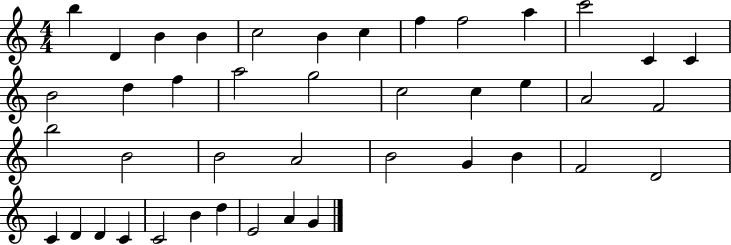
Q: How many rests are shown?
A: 0